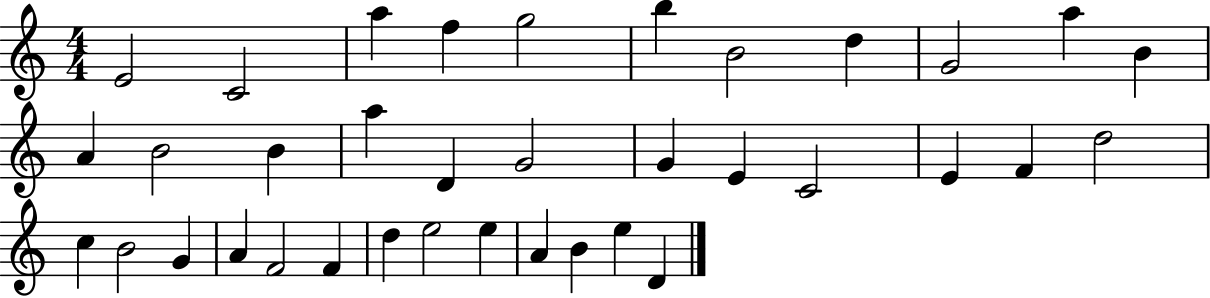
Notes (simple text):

E4/h C4/h A5/q F5/q G5/h B5/q B4/h D5/q G4/h A5/q B4/q A4/q B4/h B4/q A5/q D4/q G4/h G4/q E4/q C4/h E4/q F4/q D5/h C5/q B4/h G4/q A4/q F4/h F4/q D5/q E5/h E5/q A4/q B4/q E5/q D4/q